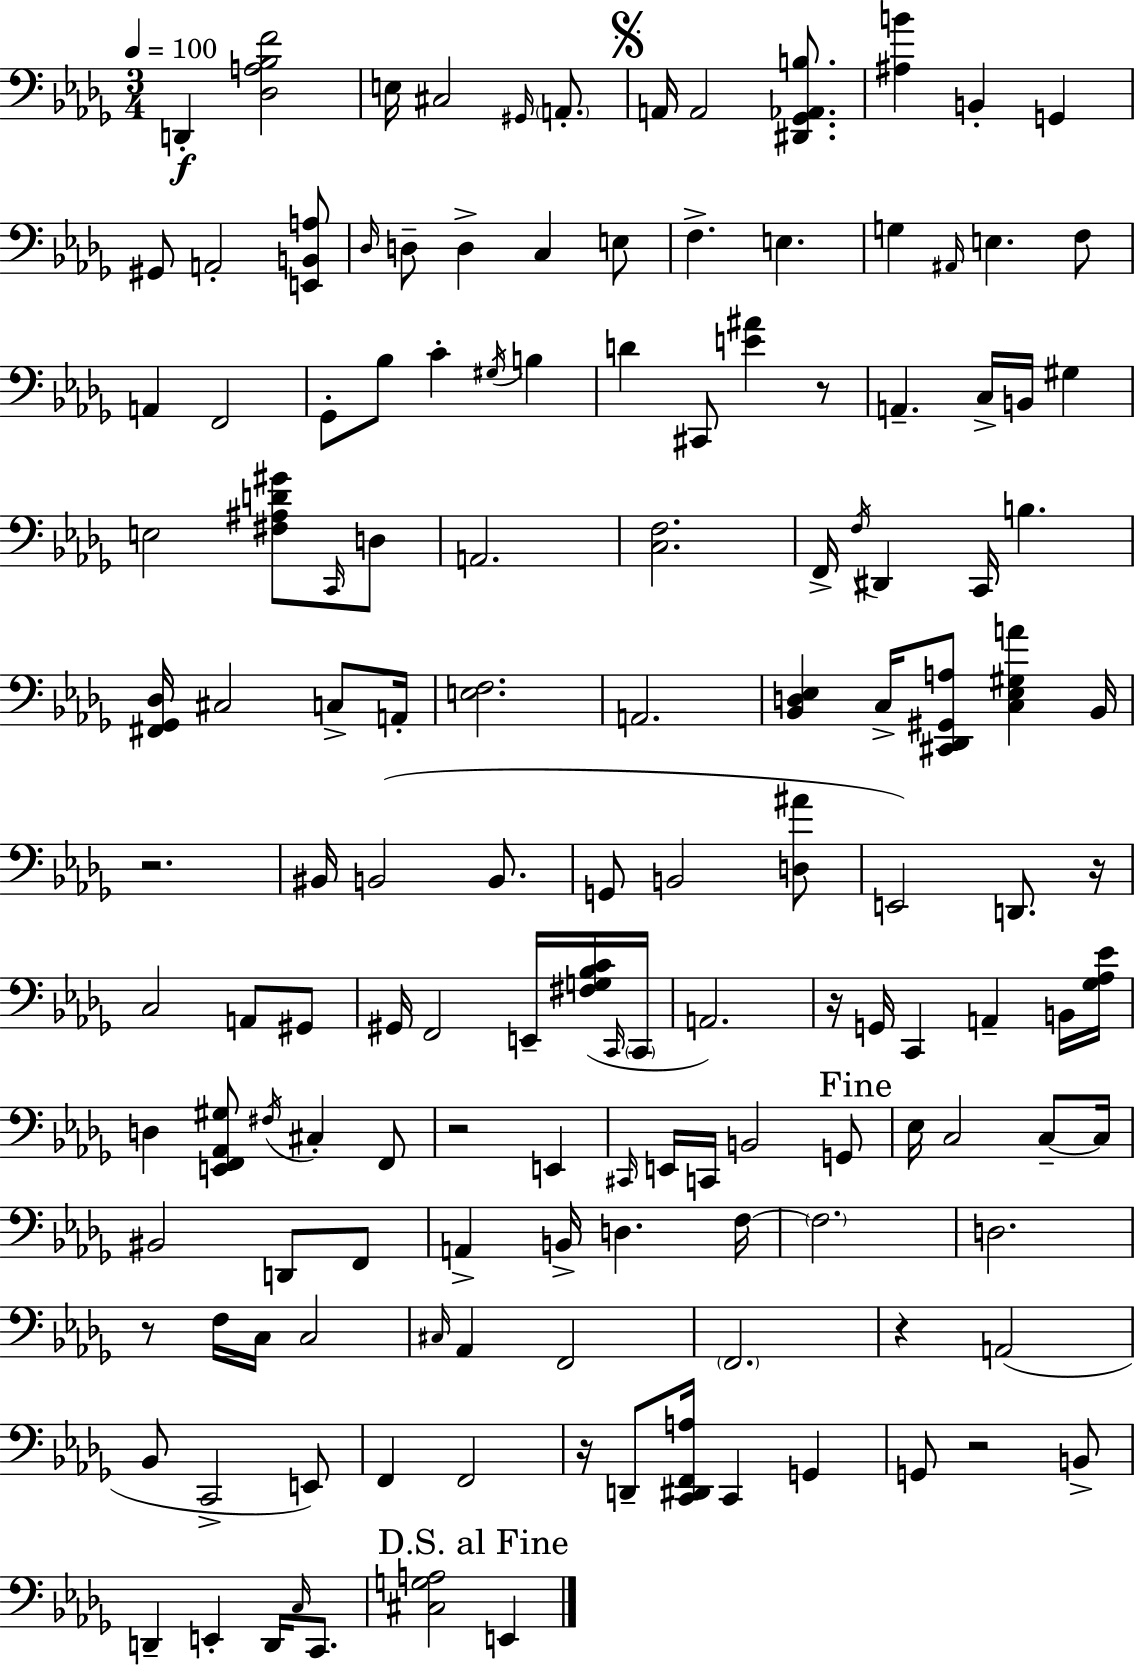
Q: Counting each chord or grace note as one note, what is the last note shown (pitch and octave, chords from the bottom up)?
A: E2